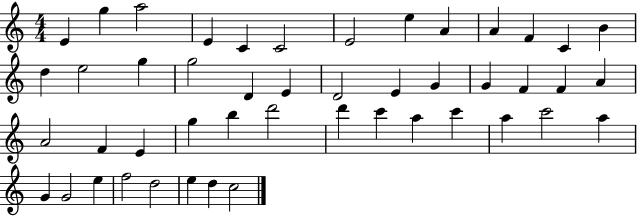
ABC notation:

X:1
T:
M:4/4
L:1/8
K:C
E2 g2 a4 | E2 C2 C4 | E4 e2 A2 | A2 F2 C2 B2 |
d2 e4 g2 | g4 D2 E2 | D4 E2 G2 | G2 F2 F2 A2 |
A4 F2 E2 | g2 b2 d'4 | d'2 c'2 a2 c'2 | a2 c'4 a2 |
G2 G4 e2 | f4 d4 | e2 d2 c4 |]